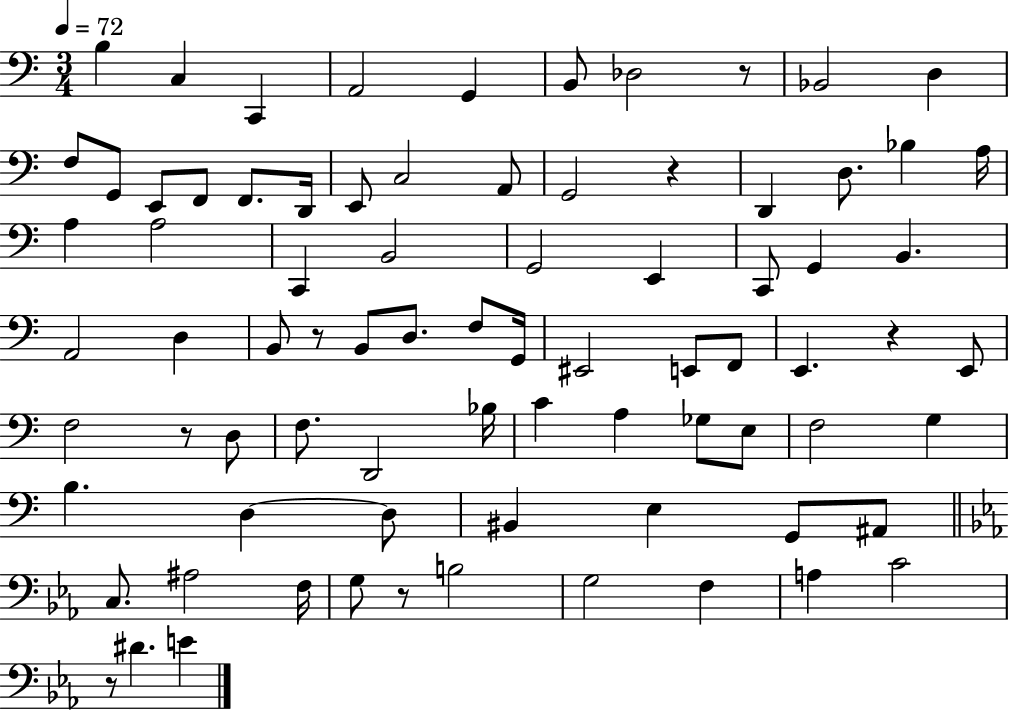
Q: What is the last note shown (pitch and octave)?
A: E4